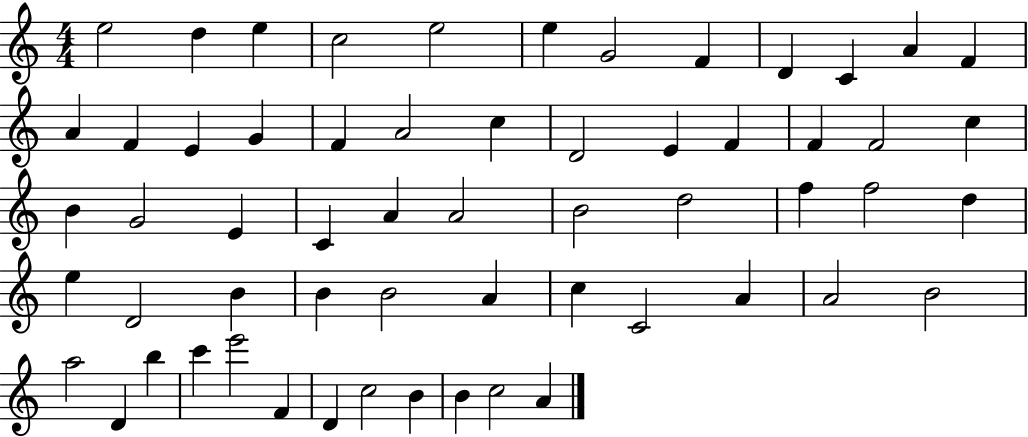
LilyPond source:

{
  \clef treble
  \numericTimeSignature
  \time 4/4
  \key c \major
  e''2 d''4 e''4 | c''2 e''2 | e''4 g'2 f'4 | d'4 c'4 a'4 f'4 | \break a'4 f'4 e'4 g'4 | f'4 a'2 c''4 | d'2 e'4 f'4 | f'4 f'2 c''4 | \break b'4 g'2 e'4 | c'4 a'4 a'2 | b'2 d''2 | f''4 f''2 d''4 | \break e''4 d'2 b'4 | b'4 b'2 a'4 | c''4 c'2 a'4 | a'2 b'2 | \break a''2 d'4 b''4 | c'''4 e'''2 f'4 | d'4 c''2 b'4 | b'4 c''2 a'4 | \break \bar "|."
}